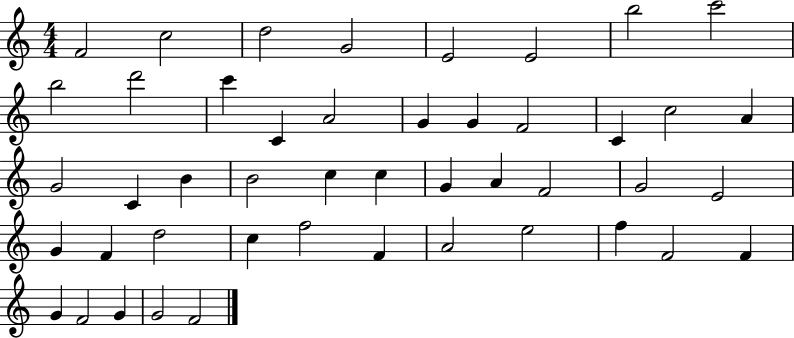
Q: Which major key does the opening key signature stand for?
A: C major